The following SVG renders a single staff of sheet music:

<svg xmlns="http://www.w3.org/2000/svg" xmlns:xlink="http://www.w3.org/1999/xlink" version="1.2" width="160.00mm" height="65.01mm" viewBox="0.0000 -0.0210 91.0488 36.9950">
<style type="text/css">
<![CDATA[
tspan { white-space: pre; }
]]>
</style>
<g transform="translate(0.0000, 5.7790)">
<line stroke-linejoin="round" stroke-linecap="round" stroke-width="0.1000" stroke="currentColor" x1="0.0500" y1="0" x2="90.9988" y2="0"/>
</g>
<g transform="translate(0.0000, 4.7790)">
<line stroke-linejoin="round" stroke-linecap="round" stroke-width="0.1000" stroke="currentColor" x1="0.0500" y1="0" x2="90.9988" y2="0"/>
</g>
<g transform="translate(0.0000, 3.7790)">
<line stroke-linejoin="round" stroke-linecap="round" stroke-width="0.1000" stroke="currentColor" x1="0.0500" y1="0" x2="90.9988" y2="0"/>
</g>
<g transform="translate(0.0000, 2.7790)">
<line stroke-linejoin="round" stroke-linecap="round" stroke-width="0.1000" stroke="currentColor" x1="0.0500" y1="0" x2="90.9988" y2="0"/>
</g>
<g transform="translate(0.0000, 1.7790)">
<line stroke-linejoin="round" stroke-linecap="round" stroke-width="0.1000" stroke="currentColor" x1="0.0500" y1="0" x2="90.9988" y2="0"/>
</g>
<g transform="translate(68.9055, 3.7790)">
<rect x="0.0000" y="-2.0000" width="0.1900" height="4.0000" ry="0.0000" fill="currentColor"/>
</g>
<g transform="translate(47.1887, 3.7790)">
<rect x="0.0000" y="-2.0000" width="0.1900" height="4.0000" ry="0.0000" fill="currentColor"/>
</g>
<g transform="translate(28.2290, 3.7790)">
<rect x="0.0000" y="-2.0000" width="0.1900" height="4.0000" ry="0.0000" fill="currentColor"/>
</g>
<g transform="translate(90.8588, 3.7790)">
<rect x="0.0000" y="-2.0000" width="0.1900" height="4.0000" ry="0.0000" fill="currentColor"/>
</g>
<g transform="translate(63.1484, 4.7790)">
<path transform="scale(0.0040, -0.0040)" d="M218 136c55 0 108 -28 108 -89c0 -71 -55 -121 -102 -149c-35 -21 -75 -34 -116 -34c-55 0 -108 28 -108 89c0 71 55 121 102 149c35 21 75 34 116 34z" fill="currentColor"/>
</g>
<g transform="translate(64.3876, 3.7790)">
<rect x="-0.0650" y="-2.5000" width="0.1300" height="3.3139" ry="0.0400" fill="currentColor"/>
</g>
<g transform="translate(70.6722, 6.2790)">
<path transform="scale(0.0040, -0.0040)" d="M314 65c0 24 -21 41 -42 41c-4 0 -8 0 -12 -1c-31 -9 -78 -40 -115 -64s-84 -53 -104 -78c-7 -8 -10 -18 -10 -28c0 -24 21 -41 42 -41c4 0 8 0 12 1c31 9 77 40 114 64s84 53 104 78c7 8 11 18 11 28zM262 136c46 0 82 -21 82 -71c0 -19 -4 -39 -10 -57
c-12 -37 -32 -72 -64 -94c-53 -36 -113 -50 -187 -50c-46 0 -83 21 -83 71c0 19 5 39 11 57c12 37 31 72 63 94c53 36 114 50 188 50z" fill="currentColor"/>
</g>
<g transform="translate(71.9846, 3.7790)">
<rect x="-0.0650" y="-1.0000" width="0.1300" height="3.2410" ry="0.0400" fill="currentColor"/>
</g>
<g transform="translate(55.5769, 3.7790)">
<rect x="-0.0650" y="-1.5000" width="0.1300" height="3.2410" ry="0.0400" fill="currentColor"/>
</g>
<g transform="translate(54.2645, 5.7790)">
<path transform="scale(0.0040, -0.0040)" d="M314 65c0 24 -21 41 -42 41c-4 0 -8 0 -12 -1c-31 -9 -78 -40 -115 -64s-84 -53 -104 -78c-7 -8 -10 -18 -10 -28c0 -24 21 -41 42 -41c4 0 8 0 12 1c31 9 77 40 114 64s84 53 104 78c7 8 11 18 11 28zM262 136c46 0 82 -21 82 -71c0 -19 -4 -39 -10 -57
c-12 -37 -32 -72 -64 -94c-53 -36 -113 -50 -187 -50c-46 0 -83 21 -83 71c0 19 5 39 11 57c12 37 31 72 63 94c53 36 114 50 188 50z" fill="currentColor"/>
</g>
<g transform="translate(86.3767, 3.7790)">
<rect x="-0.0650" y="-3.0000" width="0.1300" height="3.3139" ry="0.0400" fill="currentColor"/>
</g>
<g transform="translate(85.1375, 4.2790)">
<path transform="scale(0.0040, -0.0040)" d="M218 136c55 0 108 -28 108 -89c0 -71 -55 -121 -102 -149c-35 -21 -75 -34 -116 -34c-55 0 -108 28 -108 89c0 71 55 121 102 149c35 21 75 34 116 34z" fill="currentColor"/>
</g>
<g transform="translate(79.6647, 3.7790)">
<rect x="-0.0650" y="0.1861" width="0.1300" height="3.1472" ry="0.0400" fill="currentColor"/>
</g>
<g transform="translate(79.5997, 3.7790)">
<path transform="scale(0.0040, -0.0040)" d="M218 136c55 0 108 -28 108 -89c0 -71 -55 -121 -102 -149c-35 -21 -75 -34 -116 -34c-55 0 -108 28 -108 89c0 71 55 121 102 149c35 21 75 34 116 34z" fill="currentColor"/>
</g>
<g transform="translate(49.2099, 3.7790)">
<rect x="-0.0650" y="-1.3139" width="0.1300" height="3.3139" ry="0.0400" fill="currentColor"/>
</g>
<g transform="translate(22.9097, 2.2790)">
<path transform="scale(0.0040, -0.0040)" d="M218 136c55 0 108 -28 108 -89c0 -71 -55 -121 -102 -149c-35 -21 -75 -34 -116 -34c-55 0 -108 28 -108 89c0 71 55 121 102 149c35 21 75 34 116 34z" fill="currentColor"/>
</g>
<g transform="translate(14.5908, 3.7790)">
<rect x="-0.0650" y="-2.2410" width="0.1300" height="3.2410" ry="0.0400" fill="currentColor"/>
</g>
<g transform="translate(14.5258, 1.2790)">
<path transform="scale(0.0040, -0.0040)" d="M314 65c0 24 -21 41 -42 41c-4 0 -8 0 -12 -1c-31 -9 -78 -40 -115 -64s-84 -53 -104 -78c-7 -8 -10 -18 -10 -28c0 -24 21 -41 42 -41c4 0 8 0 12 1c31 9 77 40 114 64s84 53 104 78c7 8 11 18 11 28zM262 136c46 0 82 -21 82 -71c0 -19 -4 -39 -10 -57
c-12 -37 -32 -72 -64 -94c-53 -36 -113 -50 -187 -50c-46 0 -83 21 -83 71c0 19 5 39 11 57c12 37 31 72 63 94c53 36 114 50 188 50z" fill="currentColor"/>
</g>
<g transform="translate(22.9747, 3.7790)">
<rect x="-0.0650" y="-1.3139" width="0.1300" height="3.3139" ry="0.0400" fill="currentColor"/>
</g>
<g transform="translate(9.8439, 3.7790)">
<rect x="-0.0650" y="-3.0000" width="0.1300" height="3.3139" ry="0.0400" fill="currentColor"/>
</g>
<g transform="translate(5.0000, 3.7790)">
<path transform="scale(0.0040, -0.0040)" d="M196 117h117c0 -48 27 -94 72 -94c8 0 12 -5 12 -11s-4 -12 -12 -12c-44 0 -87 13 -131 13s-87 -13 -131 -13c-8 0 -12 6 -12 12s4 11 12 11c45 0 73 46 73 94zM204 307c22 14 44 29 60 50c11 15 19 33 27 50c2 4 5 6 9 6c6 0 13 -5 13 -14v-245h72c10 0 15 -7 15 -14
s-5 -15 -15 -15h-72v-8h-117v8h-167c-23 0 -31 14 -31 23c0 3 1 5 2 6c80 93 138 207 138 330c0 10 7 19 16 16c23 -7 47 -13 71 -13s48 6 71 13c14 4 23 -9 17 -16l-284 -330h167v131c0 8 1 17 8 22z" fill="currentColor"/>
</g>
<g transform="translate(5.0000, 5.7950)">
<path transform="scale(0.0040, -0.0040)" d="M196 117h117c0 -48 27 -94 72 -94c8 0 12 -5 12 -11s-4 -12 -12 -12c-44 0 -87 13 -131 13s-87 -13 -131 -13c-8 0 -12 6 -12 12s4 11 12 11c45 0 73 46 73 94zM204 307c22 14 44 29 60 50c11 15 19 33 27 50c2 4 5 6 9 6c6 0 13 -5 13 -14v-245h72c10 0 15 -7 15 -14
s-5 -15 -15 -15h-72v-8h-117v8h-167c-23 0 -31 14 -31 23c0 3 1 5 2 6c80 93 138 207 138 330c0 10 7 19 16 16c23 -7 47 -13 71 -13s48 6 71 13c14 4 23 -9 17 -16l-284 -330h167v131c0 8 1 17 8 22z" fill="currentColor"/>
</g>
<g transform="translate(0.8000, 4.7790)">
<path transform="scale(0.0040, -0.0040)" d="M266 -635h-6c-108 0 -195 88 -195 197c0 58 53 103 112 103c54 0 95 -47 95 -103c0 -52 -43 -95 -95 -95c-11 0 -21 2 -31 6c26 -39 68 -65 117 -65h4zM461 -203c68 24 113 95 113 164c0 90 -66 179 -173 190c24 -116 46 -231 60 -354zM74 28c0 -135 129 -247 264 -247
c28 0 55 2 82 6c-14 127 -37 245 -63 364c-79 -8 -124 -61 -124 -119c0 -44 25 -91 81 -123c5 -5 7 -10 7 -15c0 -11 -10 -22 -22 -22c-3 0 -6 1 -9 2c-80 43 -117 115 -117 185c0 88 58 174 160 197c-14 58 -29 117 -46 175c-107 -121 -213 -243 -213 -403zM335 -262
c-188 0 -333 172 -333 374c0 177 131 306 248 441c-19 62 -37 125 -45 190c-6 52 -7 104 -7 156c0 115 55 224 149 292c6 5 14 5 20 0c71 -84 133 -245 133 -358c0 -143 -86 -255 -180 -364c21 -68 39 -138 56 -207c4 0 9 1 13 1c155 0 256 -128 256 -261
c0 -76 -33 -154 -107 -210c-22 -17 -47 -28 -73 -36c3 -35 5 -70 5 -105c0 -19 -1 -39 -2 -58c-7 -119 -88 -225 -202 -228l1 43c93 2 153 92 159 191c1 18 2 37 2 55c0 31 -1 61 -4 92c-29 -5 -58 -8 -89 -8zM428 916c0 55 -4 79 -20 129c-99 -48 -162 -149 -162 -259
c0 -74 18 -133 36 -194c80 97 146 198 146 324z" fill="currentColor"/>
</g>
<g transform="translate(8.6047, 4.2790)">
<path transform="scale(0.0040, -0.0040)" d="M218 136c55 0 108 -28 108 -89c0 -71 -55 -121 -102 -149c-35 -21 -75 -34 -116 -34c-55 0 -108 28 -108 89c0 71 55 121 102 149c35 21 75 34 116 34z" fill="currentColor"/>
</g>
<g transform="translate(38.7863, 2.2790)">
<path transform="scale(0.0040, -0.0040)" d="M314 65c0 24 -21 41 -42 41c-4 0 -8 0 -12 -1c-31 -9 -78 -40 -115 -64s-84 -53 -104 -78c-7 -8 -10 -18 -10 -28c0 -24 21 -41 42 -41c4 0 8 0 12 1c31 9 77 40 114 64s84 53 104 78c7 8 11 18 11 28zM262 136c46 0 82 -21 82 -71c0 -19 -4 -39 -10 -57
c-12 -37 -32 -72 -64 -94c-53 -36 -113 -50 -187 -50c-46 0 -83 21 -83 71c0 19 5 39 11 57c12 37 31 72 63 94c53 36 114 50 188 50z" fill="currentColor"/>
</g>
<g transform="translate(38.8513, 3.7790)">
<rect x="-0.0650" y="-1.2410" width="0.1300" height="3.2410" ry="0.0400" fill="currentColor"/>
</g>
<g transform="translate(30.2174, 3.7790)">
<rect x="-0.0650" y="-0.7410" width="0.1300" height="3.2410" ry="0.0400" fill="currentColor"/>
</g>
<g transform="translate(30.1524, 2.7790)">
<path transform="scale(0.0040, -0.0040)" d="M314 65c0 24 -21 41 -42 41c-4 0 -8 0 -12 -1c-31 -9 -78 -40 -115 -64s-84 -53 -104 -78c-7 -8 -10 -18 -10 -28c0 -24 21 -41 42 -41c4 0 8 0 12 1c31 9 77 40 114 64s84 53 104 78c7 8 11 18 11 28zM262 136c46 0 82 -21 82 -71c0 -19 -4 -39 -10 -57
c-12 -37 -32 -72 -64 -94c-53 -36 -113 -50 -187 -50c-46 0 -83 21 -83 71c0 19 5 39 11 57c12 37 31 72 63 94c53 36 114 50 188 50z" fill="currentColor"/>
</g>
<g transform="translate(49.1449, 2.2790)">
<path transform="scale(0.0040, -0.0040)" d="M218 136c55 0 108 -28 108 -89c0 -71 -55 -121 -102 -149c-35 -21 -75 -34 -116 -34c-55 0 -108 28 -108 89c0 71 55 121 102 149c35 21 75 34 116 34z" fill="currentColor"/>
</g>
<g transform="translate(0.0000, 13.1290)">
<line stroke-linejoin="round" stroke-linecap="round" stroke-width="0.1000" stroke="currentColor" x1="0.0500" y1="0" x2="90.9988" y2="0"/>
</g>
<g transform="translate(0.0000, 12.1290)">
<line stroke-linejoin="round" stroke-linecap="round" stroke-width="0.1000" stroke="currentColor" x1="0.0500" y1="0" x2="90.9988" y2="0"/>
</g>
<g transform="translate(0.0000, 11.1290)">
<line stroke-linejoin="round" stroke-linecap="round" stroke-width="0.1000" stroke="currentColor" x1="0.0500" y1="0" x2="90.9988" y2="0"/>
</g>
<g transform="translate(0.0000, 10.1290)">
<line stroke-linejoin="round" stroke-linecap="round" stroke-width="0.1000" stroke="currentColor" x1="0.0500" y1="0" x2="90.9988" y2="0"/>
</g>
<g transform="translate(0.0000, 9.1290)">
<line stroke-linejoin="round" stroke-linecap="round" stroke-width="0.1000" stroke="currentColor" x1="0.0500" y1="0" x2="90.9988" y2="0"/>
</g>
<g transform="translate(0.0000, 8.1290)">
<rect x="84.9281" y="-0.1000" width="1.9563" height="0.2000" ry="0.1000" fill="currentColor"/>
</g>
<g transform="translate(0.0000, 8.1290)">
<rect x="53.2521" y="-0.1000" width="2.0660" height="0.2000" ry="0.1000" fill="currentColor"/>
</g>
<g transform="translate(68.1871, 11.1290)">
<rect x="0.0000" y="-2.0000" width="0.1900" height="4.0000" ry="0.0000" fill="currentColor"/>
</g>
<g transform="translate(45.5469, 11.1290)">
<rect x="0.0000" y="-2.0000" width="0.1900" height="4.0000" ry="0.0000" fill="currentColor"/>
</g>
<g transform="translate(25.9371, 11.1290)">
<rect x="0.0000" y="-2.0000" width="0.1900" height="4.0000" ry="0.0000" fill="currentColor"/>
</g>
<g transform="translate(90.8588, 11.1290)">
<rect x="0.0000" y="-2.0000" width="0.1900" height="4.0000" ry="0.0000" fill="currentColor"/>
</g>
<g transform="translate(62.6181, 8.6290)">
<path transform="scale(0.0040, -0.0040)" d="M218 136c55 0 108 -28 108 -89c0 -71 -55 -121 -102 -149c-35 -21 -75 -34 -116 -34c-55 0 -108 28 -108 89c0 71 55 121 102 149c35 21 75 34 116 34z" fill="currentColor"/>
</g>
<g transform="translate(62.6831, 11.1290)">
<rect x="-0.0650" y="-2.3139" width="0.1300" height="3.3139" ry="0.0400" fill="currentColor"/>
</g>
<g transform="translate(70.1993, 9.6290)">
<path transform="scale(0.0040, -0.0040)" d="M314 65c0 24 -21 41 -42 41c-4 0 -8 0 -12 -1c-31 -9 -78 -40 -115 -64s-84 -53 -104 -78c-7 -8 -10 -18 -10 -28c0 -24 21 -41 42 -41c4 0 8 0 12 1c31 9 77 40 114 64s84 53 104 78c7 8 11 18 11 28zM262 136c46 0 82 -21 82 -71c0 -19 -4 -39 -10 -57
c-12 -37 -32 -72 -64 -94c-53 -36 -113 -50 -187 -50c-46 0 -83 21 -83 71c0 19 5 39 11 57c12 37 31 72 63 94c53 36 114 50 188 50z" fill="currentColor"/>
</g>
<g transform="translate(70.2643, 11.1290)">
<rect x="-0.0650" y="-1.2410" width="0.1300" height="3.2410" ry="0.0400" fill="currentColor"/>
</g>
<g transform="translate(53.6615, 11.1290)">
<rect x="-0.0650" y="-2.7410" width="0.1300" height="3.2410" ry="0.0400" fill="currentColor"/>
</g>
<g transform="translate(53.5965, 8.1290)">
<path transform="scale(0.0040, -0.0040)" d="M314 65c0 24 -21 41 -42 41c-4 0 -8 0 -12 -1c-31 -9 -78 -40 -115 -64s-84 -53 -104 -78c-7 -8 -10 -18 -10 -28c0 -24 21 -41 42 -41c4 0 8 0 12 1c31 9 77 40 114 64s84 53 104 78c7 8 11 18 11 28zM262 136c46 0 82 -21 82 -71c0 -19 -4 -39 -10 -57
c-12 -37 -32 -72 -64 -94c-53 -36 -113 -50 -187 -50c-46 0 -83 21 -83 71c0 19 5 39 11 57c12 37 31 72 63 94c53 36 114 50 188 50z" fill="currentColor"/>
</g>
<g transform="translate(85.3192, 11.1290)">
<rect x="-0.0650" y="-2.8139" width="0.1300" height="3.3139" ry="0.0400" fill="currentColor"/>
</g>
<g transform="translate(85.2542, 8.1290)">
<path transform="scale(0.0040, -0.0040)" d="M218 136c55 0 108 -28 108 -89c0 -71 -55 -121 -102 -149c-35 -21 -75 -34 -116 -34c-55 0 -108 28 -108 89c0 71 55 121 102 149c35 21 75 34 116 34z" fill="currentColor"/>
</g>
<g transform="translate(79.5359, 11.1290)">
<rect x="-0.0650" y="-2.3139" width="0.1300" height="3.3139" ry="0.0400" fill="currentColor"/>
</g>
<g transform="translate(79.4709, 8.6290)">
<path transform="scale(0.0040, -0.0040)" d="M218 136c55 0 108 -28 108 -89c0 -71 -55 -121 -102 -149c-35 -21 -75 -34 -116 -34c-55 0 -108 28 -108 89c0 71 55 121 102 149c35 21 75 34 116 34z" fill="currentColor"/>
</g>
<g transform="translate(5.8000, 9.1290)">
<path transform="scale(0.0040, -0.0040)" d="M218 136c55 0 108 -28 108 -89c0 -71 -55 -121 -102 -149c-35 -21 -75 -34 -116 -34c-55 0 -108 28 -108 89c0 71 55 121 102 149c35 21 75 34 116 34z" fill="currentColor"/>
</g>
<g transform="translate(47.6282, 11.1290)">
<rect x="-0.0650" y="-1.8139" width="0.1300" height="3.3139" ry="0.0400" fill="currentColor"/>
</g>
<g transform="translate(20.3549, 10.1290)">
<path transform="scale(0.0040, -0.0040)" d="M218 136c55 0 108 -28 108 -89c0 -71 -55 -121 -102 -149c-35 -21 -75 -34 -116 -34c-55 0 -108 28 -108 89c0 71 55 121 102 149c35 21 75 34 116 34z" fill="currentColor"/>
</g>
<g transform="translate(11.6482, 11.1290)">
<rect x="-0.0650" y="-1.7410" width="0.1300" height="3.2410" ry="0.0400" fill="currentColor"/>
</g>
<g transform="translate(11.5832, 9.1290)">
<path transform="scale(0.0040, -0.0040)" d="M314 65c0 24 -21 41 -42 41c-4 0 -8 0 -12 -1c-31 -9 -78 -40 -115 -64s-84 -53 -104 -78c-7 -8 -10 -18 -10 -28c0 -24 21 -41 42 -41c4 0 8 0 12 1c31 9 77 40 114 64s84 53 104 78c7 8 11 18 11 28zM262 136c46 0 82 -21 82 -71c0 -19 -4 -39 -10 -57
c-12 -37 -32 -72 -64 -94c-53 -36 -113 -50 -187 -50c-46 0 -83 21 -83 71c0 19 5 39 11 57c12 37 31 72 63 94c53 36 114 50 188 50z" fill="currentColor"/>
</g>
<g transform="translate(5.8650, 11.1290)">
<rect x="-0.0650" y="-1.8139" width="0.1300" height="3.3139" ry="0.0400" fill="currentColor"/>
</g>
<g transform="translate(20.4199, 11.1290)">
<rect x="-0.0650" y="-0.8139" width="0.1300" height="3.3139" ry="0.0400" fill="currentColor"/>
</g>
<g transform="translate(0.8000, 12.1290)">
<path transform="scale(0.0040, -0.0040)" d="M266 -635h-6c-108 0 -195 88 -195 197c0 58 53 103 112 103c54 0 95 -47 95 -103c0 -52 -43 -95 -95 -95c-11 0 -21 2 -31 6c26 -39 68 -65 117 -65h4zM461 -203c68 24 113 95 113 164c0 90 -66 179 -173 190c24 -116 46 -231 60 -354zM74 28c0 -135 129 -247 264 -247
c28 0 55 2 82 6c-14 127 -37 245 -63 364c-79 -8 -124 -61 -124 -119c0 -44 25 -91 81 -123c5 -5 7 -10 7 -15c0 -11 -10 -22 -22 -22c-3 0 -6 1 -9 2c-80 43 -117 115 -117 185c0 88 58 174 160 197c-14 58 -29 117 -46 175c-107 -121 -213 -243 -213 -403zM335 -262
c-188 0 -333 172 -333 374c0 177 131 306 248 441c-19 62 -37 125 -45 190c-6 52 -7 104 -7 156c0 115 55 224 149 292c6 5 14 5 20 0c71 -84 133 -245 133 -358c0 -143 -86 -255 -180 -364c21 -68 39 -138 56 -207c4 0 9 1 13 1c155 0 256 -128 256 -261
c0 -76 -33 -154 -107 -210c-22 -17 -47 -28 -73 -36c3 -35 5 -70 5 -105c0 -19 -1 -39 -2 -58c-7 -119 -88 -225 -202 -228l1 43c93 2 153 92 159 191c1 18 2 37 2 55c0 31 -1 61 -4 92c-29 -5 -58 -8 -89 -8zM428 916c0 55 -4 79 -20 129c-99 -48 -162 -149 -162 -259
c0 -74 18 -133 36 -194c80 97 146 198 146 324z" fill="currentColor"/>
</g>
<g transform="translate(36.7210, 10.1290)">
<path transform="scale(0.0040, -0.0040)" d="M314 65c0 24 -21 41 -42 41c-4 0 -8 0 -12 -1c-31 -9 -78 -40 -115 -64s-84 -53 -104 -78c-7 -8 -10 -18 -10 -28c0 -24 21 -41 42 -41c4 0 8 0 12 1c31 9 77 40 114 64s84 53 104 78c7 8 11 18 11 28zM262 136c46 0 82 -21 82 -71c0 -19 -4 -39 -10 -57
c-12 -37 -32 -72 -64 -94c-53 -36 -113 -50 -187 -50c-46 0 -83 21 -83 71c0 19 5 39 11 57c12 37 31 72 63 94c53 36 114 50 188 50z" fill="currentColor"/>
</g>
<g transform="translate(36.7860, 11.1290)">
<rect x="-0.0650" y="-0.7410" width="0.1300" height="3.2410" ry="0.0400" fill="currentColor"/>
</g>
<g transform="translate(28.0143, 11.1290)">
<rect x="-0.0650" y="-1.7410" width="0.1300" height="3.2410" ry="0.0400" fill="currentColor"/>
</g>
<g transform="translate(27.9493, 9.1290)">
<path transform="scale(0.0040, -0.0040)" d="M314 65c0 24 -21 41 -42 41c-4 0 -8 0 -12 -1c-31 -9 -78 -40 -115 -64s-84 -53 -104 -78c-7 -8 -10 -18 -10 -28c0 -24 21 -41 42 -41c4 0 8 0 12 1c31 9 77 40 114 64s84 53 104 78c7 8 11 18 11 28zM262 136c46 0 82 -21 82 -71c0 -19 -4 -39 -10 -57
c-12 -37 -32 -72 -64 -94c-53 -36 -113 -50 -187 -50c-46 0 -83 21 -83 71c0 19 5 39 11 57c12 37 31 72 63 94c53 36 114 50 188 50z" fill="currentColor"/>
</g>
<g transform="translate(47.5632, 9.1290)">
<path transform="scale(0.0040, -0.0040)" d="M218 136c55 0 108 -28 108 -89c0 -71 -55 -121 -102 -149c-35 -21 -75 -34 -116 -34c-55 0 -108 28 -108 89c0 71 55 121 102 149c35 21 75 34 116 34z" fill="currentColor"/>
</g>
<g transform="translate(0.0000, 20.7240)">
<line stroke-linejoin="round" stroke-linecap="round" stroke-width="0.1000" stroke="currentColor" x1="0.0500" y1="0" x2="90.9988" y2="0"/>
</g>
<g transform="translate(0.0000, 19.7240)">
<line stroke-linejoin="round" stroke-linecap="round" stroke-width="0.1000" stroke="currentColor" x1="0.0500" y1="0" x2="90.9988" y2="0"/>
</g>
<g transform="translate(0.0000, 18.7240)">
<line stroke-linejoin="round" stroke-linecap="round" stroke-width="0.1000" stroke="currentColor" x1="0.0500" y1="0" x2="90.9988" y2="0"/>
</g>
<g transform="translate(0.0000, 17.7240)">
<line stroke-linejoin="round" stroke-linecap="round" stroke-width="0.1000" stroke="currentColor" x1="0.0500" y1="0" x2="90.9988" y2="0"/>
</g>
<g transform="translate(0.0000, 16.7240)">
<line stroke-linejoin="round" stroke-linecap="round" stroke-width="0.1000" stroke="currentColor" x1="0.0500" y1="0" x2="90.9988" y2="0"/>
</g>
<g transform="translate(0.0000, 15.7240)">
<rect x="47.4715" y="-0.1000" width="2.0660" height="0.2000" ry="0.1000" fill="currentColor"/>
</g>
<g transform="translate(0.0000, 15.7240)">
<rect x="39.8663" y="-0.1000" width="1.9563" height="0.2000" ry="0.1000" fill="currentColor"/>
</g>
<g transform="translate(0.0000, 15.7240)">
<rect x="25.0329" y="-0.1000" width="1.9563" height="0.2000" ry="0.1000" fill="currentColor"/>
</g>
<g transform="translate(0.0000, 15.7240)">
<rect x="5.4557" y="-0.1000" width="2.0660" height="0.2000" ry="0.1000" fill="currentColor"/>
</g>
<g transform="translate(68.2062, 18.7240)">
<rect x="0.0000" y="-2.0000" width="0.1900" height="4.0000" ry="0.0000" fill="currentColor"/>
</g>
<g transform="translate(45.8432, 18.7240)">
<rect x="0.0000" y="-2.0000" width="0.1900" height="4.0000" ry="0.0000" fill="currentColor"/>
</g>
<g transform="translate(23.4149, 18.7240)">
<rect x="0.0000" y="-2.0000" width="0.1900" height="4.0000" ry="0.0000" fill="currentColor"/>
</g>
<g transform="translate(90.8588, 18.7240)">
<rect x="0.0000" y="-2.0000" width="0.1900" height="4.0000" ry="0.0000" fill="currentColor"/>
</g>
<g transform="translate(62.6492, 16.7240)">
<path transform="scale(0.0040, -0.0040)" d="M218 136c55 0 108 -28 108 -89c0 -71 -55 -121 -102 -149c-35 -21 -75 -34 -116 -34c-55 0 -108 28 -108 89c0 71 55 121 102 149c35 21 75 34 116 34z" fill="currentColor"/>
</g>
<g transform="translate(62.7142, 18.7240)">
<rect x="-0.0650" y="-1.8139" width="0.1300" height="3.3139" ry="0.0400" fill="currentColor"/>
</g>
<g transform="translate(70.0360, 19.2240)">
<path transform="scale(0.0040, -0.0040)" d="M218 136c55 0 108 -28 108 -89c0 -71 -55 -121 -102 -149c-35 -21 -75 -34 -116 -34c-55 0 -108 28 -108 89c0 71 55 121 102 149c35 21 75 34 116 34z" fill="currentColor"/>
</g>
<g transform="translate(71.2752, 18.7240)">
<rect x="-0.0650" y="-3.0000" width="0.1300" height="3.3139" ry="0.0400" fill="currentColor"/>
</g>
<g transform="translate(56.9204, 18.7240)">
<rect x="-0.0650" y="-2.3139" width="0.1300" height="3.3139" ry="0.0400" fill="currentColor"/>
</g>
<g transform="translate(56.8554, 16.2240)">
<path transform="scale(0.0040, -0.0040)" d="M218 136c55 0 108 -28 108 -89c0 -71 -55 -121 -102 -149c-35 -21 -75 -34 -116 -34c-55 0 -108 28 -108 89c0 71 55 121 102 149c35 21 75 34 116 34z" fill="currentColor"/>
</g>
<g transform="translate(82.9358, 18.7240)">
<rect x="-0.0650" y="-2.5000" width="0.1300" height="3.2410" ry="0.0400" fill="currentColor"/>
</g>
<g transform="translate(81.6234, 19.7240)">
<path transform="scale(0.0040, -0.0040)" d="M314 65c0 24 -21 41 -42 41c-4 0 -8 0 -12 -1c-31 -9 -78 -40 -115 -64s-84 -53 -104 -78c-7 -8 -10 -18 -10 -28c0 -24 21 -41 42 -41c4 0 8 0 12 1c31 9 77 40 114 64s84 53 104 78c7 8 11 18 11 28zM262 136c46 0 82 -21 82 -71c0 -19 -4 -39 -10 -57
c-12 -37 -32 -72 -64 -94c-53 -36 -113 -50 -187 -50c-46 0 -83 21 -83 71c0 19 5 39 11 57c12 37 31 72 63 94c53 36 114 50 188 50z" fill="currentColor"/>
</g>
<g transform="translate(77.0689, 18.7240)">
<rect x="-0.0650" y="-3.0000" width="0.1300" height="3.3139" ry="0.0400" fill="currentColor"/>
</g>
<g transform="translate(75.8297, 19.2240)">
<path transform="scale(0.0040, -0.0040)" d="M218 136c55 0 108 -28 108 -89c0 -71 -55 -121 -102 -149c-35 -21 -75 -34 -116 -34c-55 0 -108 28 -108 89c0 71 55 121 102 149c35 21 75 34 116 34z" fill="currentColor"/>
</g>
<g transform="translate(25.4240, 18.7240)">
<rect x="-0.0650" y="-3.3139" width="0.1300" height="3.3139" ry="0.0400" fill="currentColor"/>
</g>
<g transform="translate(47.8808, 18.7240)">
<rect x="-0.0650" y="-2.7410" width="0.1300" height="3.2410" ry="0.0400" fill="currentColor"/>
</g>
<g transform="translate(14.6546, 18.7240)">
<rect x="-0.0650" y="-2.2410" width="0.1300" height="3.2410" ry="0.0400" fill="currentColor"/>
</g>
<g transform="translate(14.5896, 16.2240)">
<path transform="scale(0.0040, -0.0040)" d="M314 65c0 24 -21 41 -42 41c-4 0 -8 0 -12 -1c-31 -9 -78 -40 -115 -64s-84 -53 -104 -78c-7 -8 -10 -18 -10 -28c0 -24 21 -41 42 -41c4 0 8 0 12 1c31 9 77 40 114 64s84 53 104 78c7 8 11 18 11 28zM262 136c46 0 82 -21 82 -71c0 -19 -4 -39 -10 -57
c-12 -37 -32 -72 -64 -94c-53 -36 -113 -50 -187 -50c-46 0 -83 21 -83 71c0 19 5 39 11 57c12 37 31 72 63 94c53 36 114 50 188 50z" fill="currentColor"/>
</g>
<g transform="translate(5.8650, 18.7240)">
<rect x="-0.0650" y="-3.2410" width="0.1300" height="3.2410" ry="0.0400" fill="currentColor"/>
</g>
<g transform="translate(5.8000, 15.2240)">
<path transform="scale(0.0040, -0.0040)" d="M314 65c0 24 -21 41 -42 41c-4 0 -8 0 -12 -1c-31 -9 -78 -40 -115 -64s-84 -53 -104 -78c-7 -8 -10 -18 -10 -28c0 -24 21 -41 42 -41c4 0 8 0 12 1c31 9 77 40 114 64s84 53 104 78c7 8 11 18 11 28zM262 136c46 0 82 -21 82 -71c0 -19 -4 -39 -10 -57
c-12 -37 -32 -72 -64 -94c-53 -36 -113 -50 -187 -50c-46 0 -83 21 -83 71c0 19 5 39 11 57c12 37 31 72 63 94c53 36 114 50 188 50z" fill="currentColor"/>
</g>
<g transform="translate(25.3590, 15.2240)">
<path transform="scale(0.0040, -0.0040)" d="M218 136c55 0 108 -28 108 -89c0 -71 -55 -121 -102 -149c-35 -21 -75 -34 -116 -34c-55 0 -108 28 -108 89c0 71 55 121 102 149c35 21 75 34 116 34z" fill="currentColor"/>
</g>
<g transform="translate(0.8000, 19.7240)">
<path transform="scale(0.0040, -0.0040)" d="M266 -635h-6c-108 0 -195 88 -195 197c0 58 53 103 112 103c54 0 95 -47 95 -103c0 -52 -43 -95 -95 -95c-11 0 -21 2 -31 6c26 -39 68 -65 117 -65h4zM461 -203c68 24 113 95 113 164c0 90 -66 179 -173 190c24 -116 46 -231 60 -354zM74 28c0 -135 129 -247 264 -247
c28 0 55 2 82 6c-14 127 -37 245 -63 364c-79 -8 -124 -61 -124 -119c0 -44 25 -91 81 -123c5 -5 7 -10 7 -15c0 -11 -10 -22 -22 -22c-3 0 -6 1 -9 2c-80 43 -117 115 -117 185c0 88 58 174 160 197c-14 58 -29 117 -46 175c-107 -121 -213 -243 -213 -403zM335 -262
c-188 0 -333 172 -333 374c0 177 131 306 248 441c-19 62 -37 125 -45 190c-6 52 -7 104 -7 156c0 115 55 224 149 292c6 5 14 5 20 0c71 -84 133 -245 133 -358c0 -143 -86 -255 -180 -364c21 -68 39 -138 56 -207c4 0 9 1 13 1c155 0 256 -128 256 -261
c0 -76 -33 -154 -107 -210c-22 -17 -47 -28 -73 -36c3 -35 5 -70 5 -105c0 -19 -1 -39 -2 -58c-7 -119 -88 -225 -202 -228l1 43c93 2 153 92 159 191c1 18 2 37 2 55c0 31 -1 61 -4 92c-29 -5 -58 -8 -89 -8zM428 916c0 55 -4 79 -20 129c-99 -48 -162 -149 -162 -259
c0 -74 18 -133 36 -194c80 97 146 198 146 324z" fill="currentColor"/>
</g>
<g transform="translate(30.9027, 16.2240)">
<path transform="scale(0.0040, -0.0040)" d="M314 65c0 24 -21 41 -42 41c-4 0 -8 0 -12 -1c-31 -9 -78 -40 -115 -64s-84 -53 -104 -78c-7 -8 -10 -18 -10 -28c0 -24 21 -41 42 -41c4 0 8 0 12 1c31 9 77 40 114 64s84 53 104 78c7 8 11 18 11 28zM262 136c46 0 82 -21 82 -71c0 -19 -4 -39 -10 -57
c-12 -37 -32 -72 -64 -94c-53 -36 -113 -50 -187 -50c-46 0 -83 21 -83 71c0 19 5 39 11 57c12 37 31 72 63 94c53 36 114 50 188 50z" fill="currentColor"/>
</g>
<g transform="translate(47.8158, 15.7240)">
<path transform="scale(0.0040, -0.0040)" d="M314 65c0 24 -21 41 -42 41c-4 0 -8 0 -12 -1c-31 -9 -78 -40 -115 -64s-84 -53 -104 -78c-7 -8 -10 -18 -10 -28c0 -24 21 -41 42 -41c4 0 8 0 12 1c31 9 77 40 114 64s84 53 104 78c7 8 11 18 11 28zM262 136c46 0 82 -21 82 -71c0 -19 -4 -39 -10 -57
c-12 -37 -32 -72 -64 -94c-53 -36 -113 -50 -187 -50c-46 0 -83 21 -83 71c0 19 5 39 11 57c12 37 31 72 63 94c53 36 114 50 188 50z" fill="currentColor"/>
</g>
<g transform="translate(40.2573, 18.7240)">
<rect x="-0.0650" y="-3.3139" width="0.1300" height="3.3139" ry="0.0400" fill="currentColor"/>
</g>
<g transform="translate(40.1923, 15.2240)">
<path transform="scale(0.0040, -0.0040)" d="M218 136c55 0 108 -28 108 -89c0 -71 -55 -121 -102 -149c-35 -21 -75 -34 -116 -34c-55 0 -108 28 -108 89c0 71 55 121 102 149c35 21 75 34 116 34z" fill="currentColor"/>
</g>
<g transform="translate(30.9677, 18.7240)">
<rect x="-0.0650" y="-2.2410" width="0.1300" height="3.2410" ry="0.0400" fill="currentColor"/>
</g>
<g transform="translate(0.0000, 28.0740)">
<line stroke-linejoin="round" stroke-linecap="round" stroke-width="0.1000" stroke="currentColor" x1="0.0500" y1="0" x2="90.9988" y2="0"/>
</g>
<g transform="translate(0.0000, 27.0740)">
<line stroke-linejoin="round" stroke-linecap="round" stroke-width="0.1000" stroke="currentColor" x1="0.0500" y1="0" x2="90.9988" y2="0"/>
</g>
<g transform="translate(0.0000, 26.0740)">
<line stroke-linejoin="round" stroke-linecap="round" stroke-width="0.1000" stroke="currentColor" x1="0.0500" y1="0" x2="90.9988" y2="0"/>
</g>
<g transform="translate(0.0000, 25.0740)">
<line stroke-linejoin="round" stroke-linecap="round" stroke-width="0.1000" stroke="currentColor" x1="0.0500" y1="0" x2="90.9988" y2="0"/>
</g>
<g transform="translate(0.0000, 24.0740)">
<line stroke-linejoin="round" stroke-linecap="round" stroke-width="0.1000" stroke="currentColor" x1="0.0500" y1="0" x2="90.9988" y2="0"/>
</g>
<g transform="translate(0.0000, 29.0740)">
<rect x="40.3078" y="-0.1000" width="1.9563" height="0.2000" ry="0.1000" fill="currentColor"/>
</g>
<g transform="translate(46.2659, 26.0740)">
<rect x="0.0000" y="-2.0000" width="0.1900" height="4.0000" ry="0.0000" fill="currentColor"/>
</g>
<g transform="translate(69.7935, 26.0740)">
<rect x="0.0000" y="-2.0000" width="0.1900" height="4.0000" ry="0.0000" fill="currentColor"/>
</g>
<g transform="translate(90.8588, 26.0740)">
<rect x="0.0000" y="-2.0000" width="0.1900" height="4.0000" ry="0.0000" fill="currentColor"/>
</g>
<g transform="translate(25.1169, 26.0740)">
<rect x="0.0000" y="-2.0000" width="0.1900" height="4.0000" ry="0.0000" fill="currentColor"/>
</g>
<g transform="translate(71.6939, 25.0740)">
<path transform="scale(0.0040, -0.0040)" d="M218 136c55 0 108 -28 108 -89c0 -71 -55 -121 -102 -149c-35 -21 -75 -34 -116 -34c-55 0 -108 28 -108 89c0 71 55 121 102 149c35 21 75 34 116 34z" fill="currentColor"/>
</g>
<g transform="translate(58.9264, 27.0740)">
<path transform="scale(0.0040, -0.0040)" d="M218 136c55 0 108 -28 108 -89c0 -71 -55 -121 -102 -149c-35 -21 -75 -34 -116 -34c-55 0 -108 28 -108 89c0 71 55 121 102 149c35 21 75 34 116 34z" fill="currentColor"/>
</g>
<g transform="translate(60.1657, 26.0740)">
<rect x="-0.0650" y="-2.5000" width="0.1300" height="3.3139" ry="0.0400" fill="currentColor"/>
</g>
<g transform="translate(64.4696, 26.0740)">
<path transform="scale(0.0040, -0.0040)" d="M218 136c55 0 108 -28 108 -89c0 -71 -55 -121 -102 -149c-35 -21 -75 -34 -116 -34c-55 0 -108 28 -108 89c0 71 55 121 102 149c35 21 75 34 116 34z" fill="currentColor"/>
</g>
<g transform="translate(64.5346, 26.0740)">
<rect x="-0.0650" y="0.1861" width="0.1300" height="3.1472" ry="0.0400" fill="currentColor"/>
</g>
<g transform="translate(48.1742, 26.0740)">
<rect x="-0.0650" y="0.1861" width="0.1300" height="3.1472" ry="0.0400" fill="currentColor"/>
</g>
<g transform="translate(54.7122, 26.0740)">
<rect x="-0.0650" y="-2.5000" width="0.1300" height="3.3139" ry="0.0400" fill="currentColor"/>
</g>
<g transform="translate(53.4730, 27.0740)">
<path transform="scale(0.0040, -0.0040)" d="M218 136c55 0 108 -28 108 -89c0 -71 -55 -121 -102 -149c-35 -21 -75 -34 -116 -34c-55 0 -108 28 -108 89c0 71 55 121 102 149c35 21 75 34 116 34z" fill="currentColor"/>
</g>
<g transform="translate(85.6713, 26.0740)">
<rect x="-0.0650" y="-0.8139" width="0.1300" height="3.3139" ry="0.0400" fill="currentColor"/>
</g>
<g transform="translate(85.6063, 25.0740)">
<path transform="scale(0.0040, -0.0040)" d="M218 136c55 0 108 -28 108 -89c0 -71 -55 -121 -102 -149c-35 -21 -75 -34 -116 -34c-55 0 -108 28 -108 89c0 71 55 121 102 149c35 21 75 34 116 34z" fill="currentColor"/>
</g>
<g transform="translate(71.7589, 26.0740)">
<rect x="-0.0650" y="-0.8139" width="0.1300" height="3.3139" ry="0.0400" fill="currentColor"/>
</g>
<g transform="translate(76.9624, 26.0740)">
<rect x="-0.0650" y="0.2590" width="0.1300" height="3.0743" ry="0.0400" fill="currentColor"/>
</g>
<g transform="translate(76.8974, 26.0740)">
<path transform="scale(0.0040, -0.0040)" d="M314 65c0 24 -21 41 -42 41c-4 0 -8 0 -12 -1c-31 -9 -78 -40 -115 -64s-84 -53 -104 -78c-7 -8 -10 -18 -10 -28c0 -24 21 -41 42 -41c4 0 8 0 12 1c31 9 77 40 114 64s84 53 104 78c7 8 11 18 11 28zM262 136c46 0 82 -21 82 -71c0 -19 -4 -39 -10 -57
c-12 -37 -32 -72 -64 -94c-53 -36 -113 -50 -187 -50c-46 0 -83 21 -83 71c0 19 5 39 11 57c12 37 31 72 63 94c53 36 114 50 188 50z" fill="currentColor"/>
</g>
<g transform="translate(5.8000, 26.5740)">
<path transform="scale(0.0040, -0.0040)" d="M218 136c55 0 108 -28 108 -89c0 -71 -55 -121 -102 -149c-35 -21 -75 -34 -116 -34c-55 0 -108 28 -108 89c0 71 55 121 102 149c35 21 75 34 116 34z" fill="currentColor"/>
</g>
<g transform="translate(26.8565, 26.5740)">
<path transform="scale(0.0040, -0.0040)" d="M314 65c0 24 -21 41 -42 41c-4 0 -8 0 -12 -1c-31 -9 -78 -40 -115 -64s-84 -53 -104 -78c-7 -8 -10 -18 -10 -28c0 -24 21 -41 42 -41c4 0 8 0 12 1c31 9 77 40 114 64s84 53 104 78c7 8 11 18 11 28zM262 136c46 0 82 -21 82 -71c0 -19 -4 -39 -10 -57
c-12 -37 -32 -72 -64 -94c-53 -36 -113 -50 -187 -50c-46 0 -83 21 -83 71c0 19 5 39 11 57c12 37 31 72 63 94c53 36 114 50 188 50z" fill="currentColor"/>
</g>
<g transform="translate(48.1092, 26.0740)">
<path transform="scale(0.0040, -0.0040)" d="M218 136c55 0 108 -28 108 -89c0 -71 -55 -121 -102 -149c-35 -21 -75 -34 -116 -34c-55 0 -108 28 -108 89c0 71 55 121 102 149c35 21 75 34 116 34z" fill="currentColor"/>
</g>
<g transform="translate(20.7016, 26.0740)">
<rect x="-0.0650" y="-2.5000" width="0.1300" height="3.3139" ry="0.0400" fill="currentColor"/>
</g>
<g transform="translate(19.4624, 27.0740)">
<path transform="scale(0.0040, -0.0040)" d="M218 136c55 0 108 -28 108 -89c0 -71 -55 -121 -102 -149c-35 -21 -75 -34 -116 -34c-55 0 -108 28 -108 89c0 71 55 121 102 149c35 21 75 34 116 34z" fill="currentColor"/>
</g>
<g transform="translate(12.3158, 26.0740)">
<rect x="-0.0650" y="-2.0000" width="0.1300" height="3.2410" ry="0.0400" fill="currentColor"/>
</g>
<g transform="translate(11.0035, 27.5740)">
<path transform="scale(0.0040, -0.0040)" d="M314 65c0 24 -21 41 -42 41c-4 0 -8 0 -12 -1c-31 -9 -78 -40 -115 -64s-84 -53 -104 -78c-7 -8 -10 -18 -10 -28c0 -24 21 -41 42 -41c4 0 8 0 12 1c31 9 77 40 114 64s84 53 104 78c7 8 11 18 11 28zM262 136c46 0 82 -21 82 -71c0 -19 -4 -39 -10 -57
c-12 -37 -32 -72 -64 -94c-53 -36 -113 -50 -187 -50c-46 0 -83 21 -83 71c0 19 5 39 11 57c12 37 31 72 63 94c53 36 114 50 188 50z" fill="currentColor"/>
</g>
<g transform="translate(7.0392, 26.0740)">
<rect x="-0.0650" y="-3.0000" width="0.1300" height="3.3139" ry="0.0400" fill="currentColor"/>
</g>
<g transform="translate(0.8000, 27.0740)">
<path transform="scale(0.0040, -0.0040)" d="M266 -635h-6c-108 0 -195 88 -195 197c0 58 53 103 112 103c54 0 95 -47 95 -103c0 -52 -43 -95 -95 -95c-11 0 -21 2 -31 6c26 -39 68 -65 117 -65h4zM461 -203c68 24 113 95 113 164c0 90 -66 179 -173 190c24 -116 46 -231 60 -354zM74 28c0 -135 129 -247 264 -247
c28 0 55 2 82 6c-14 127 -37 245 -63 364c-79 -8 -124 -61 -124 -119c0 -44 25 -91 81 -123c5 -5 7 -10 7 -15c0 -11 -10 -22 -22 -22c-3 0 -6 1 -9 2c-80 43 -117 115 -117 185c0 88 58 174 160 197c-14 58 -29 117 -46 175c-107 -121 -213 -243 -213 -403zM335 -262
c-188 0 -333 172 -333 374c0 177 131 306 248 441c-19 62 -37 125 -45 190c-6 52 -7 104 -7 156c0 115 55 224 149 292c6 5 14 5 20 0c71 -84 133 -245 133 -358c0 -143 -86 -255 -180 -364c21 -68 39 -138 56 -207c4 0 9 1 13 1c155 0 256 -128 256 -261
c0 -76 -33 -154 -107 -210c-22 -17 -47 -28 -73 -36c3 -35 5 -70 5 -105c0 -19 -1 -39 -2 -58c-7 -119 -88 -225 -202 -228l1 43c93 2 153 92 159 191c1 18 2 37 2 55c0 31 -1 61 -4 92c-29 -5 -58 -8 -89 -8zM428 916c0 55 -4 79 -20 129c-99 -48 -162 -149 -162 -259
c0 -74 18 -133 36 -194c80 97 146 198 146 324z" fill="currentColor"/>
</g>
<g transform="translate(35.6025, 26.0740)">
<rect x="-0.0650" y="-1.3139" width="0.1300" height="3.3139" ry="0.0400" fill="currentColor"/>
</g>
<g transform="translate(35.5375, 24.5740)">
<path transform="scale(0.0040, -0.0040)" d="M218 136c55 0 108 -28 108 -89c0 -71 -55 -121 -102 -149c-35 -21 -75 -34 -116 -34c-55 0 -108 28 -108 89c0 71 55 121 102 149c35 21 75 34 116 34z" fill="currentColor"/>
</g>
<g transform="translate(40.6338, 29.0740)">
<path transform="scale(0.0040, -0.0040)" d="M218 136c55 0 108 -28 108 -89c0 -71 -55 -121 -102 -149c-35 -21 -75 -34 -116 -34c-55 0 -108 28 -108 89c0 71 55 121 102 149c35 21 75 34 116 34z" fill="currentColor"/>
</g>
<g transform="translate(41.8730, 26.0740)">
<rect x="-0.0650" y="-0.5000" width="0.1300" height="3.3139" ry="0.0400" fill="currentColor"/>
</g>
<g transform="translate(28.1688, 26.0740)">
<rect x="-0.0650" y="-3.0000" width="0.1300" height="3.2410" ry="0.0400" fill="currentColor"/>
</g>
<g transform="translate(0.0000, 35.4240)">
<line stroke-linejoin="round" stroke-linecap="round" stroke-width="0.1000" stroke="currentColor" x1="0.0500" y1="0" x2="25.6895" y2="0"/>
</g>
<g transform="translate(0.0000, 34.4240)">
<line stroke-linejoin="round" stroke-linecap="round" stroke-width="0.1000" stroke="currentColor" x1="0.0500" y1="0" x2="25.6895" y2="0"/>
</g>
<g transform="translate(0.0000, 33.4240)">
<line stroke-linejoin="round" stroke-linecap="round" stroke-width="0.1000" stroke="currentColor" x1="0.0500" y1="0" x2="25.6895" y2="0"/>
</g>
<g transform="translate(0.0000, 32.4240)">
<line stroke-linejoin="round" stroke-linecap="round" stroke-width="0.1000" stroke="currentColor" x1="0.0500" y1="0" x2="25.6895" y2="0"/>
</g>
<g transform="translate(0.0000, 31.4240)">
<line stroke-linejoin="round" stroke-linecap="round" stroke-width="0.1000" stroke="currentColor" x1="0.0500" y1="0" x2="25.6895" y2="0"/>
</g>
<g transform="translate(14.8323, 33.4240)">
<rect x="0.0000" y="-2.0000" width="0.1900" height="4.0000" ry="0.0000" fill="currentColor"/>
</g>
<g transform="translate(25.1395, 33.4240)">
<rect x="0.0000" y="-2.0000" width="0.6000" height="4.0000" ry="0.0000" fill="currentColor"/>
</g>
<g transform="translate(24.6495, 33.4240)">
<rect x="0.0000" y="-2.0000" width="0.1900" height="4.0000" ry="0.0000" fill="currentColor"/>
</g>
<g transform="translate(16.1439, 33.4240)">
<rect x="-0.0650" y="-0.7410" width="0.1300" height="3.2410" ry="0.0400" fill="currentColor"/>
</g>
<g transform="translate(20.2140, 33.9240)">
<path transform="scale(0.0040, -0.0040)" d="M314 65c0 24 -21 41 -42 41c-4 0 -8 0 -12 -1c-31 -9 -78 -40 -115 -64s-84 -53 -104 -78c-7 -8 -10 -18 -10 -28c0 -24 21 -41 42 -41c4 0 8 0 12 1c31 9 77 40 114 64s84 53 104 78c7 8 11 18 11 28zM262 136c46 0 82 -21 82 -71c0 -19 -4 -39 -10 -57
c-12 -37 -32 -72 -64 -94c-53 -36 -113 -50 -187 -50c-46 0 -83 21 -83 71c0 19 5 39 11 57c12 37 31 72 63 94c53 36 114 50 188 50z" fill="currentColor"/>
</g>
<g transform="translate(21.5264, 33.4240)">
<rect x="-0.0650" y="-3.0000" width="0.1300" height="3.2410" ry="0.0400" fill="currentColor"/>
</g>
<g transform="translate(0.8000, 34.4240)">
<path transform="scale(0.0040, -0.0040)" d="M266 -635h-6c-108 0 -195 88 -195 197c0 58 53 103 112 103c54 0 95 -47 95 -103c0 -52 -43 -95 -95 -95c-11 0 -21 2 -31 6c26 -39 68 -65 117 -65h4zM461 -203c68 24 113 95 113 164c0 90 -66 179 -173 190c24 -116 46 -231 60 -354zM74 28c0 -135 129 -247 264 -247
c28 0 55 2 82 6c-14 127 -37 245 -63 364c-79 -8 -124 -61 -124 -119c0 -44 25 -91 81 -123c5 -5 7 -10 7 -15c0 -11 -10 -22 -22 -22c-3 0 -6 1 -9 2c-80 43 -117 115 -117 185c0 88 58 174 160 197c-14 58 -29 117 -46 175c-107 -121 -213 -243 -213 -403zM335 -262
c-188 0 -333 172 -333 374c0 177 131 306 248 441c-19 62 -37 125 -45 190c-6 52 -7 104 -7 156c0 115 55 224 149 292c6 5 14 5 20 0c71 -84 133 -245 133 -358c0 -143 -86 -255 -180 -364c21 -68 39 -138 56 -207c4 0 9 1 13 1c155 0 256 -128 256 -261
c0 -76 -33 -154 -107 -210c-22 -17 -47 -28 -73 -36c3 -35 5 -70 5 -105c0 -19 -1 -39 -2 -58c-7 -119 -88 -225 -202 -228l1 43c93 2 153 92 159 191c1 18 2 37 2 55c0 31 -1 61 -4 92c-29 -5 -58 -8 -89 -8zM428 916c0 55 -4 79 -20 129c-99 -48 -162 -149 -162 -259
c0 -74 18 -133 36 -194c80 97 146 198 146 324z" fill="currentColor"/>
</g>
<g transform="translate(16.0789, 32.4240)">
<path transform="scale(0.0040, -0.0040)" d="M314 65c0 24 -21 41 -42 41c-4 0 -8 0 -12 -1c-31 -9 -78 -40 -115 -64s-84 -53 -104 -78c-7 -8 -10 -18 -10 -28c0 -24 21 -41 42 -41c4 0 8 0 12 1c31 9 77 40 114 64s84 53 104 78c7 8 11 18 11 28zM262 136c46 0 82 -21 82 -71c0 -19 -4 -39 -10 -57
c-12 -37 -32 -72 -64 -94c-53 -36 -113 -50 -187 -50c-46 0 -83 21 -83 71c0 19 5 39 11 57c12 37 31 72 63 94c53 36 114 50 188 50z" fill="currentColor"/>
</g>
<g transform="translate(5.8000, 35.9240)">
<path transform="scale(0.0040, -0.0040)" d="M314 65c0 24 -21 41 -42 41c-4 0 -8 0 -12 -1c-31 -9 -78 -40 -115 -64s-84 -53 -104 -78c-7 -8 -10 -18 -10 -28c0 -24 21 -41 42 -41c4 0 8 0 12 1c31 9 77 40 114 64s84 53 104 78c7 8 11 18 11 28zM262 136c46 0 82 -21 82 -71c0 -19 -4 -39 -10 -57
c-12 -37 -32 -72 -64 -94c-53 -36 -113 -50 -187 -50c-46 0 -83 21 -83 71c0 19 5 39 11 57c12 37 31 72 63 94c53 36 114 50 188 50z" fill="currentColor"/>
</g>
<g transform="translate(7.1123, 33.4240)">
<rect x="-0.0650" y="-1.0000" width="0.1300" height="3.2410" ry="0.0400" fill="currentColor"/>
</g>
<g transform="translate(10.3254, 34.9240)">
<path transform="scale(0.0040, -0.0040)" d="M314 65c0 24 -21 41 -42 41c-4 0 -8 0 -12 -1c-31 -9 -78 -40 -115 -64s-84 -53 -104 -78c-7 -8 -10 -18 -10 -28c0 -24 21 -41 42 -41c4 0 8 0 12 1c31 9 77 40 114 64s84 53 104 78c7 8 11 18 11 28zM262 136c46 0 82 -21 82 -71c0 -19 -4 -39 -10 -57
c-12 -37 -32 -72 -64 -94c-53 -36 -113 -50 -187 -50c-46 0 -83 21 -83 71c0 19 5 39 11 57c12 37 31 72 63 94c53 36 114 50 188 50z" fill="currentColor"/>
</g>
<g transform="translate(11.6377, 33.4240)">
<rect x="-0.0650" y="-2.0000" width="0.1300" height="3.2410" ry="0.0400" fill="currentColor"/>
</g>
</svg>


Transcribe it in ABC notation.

X:1
T:
M:4/4
L:1/8
K:C
A2 g4 e2 | d4 e4 | e2 E4 G2 | D4 B2 A2 |
f2 f4 d2 | f4 d4 | f2 a4 g2 | e4 g2 a2 |
b4 g4 | b2 g4 b2 | a4 g2 f2 | A2 A2 G4 |
A2 F4 G2 | A4 e2 C2 | B2 G2 G2 B2 | d2 B4 d2 |
D4 F4 | d4 A4 |]